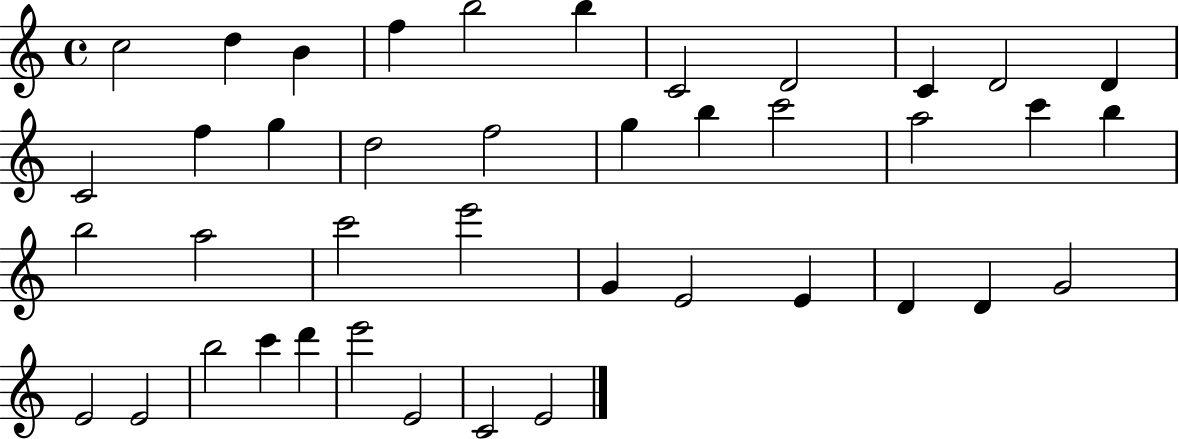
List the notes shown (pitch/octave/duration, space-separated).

C5/h D5/q B4/q F5/q B5/h B5/q C4/h D4/h C4/q D4/h D4/q C4/h F5/q G5/q D5/h F5/h G5/q B5/q C6/h A5/h C6/q B5/q B5/h A5/h C6/h E6/h G4/q E4/h E4/q D4/q D4/q G4/h E4/h E4/h B5/h C6/q D6/q E6/h E4/h C4/h E4/h